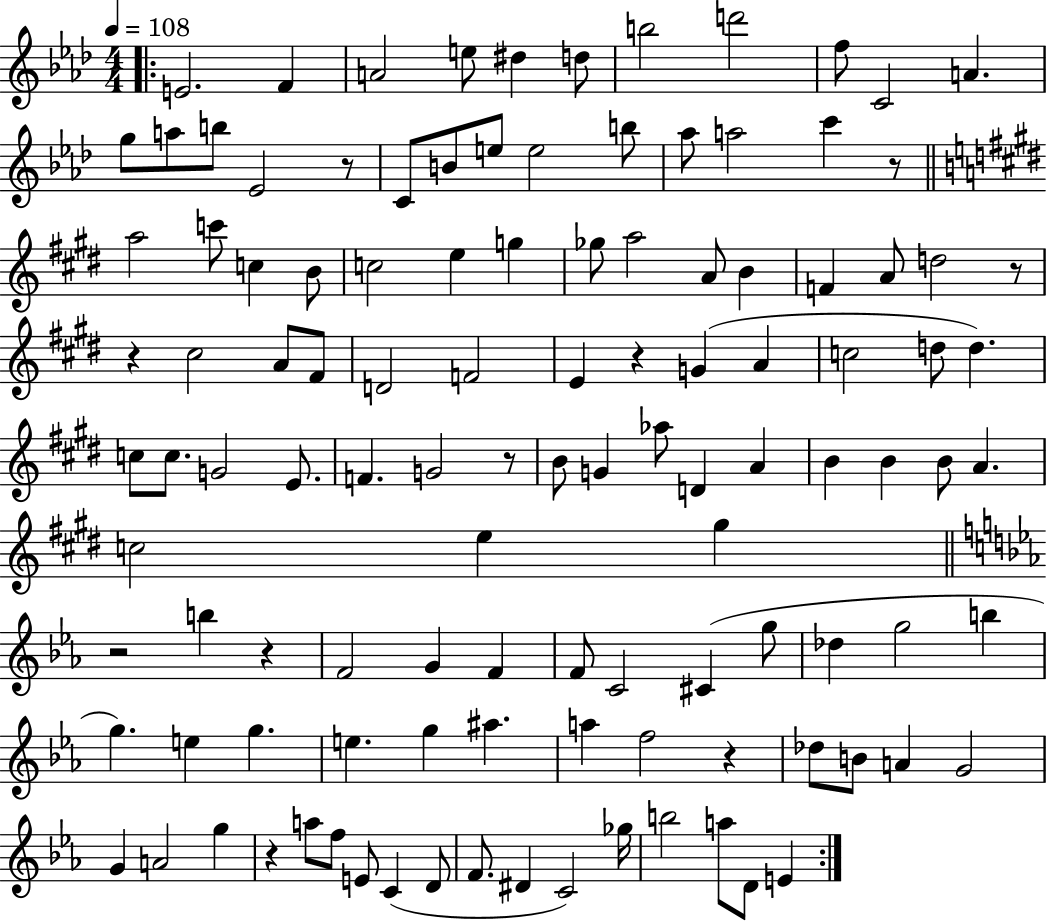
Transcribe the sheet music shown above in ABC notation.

X:1
T:
M:4/4
L:1/8
Q:1/4=108
K:Ab
|: =E6 F2 | =A4 =e ^d2 =d | =b4 =d'4 | f C4 =A3 |
g =a =b E4 z | C =B =e =e4 =b | a =a4 c'2 z ||
K:E
a4 =c' =c2 B | =c4 e2 =g2 | _g a4 A B2 | =F2 A =d4 z |
z2 c4 A F | =D4 =F4 | E2 z2 (=G2 A2 | =c4 =d =d3) |
=c =c3/2 =G4 E3/2 | =F3 =G4 z | B =G2 _a =D2 =A2 | B2 B2 B A3 |
=c4 e2 g2 ||
K:Cm
z4 =b2 z2 | F4 G2 F2 | F C4 (^C2 g | _d2 g4 =b2 |
g3) =e2 g3 | =e3 g2 ^a3 | =a2 f4 z2 | _d =B =A2 G4 |
G2 =A4 g2 | z2 =a f =E (C2 D | F3/2 ^D2 C4) _g/2 | =b4 =a D =E2 :|